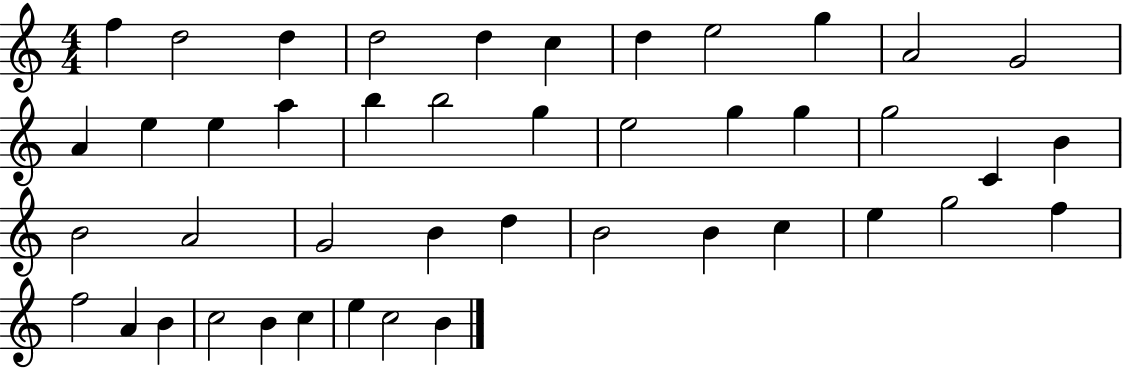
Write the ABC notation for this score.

X:1
T:
M:4/4
L:1/8
K:C
f2 d4 d2 | d4 d2 c2 | d2 e4 g2 | A4 G4 |
A2 e2 e2 a2 | b2 b4 g2 | e4 g2 g2 | g4 C2 B2 |
B4 A4 | G4 B2 d2 | B4 B2 c2 | e2 g4 f2 |
f4 A2 B2 | c4 B2 c2 | e2 c4 B2 |]